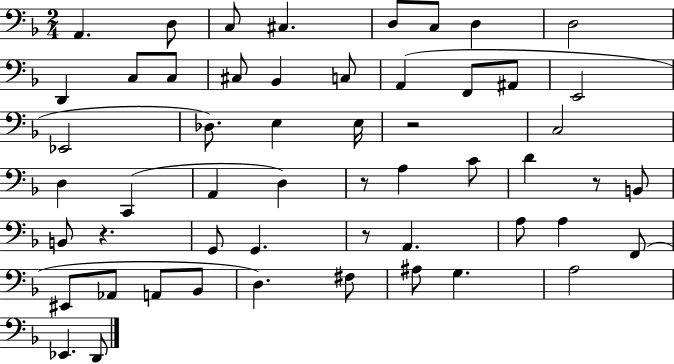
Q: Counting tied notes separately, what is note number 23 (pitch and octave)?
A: C3